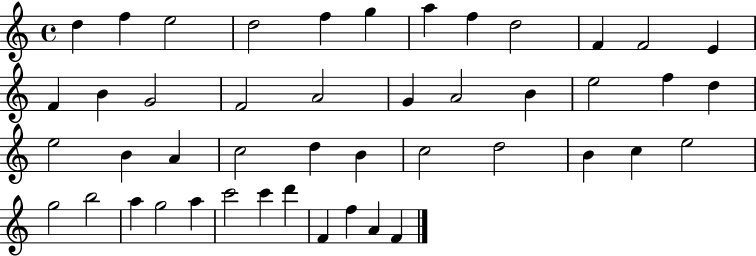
{
  \clef treble
  \time 4/4
  \defaultTimeSignature
  \key c \major
  d''4 f''4 e''2 | d''2 f''4 g''4 | a''4 f''4 d''2 | f'4 f'2 e'4 | \break f'4 b'4 g'2 | f'2 a'2 | g'4 a'2 b'4 | e''2 f''4 d''4 | \break e''2 b'4 a'4 | c''2 d''4 b'4 | c''2 d''2 | b'4 c''4 e''2 | \break g''2 b''2 | a''4 g''2 a''4 | c'''2 c'''4 d'''4 | f'4 f''4 a'4 f'4 | \break \bar "|."
}